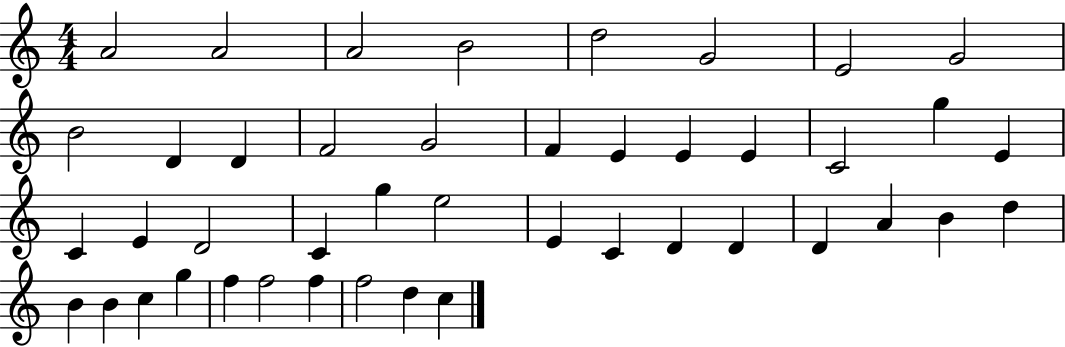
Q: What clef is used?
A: treble